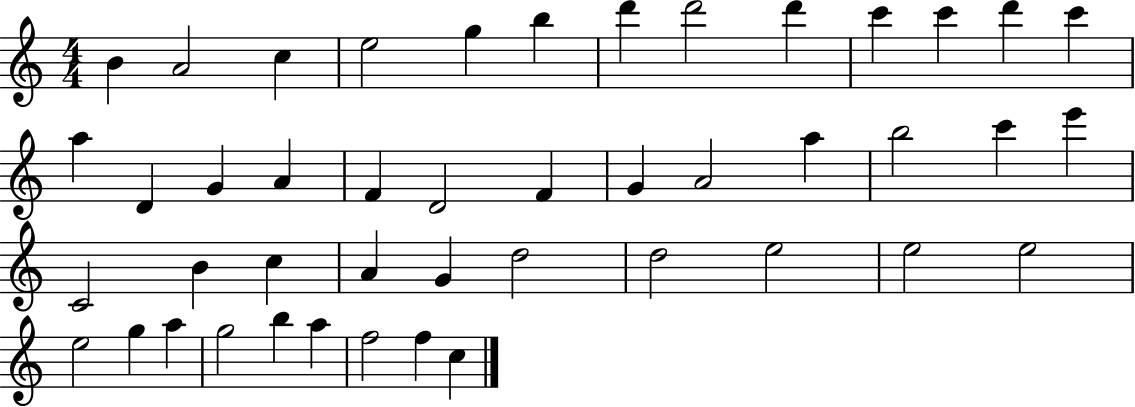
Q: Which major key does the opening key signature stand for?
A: C major